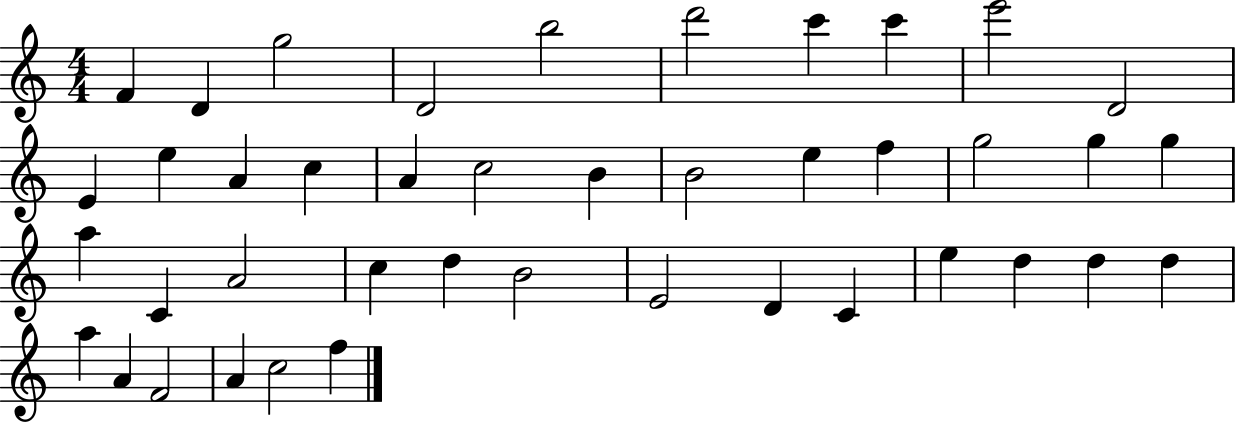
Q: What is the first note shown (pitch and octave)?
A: F4